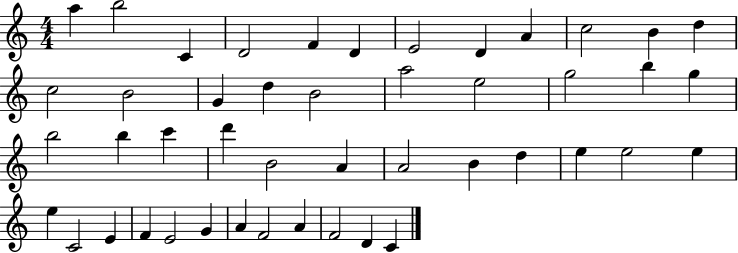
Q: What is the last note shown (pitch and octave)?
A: C4